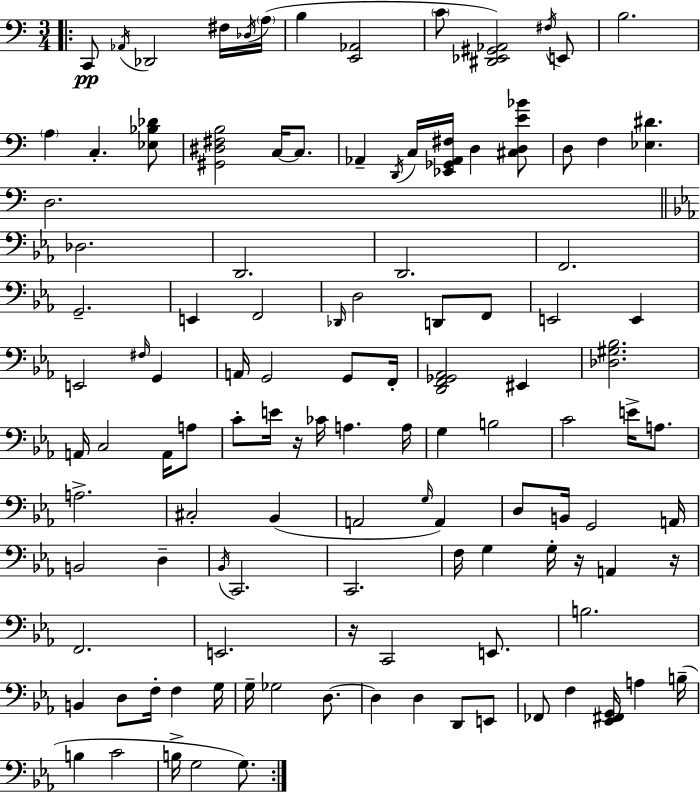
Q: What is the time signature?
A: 3/4